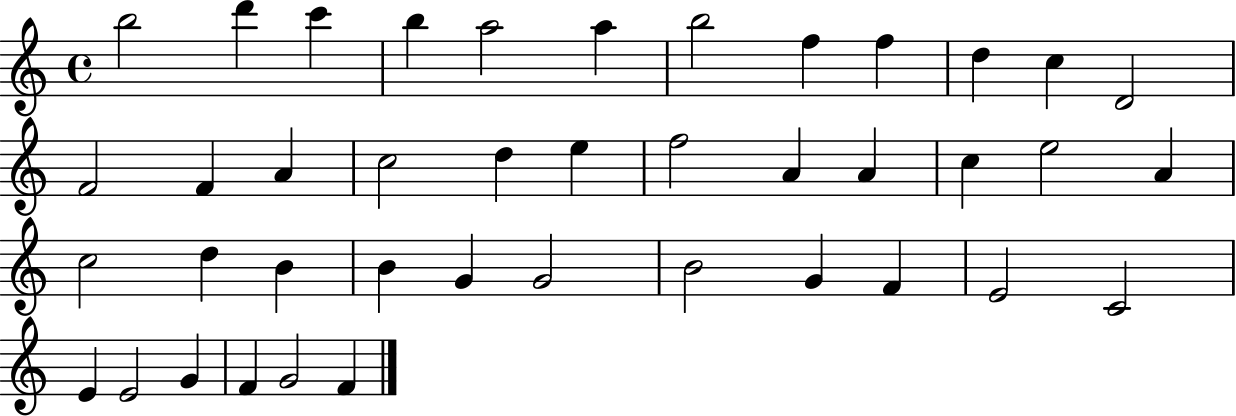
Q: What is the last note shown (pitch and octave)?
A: F4